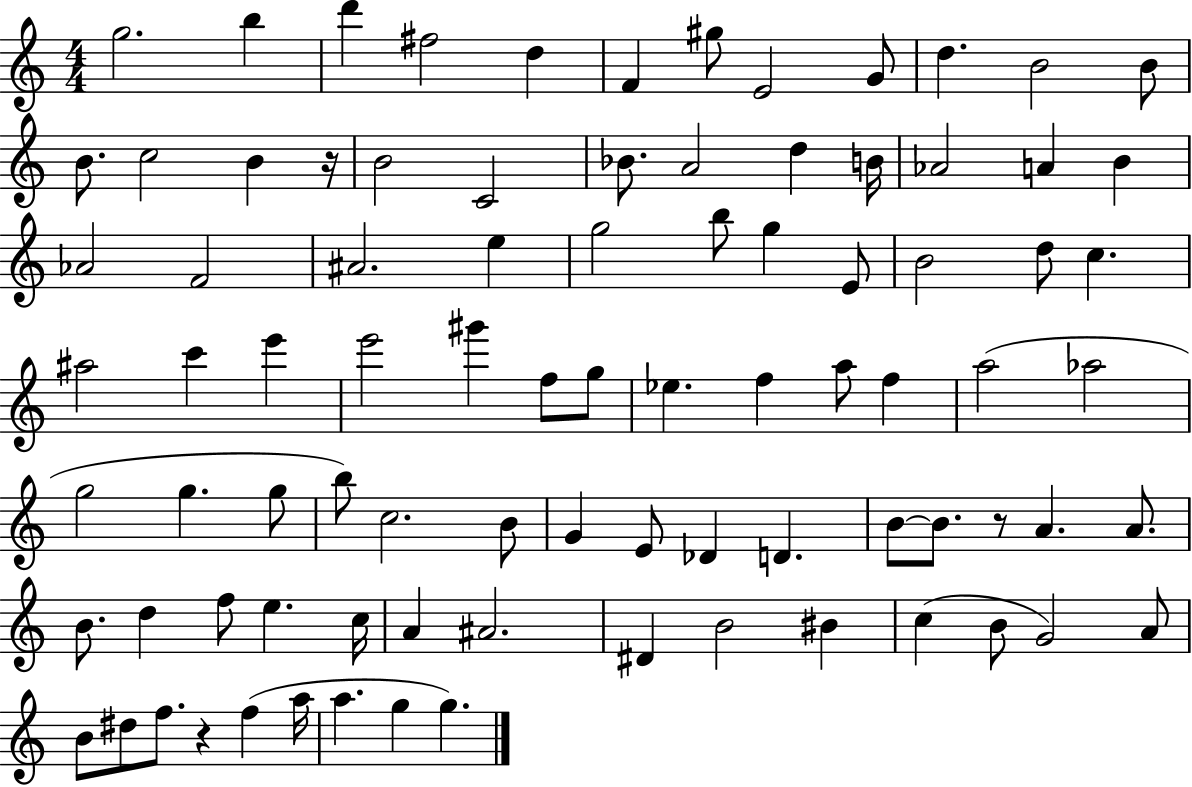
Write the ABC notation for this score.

X:1
T:
M:4/4
L:1/8
K:C
g6 b2 | d'2 ^f4 d2 | F2 ^g E4 =G | d3 B4 B |
B3/2 c4 B2 z/2 | B4 C4 | _B3/2 A4 d2 =B/2 | _A4 =A2 B2 |
_A4 F4 | ^A6 e2 | g4 b g2 E | B4 d c3 |
^a4 c'2 e'2 | e'4 ^g'2 f =g | _e3 f2 a f2 | (a4 _a4 |
g4 g3 g | b) c6 B | G2 E _D2 =D3 | B- B3/2 z A3 A3/2 |
B3/2 d2 f e3 c/2 | A2 ^A6 | ^D2 B4 ^B2 | (c2 B G4) A |
B ^d f3/2 z2 (f2 a/2 | a3 g2 g3) |]